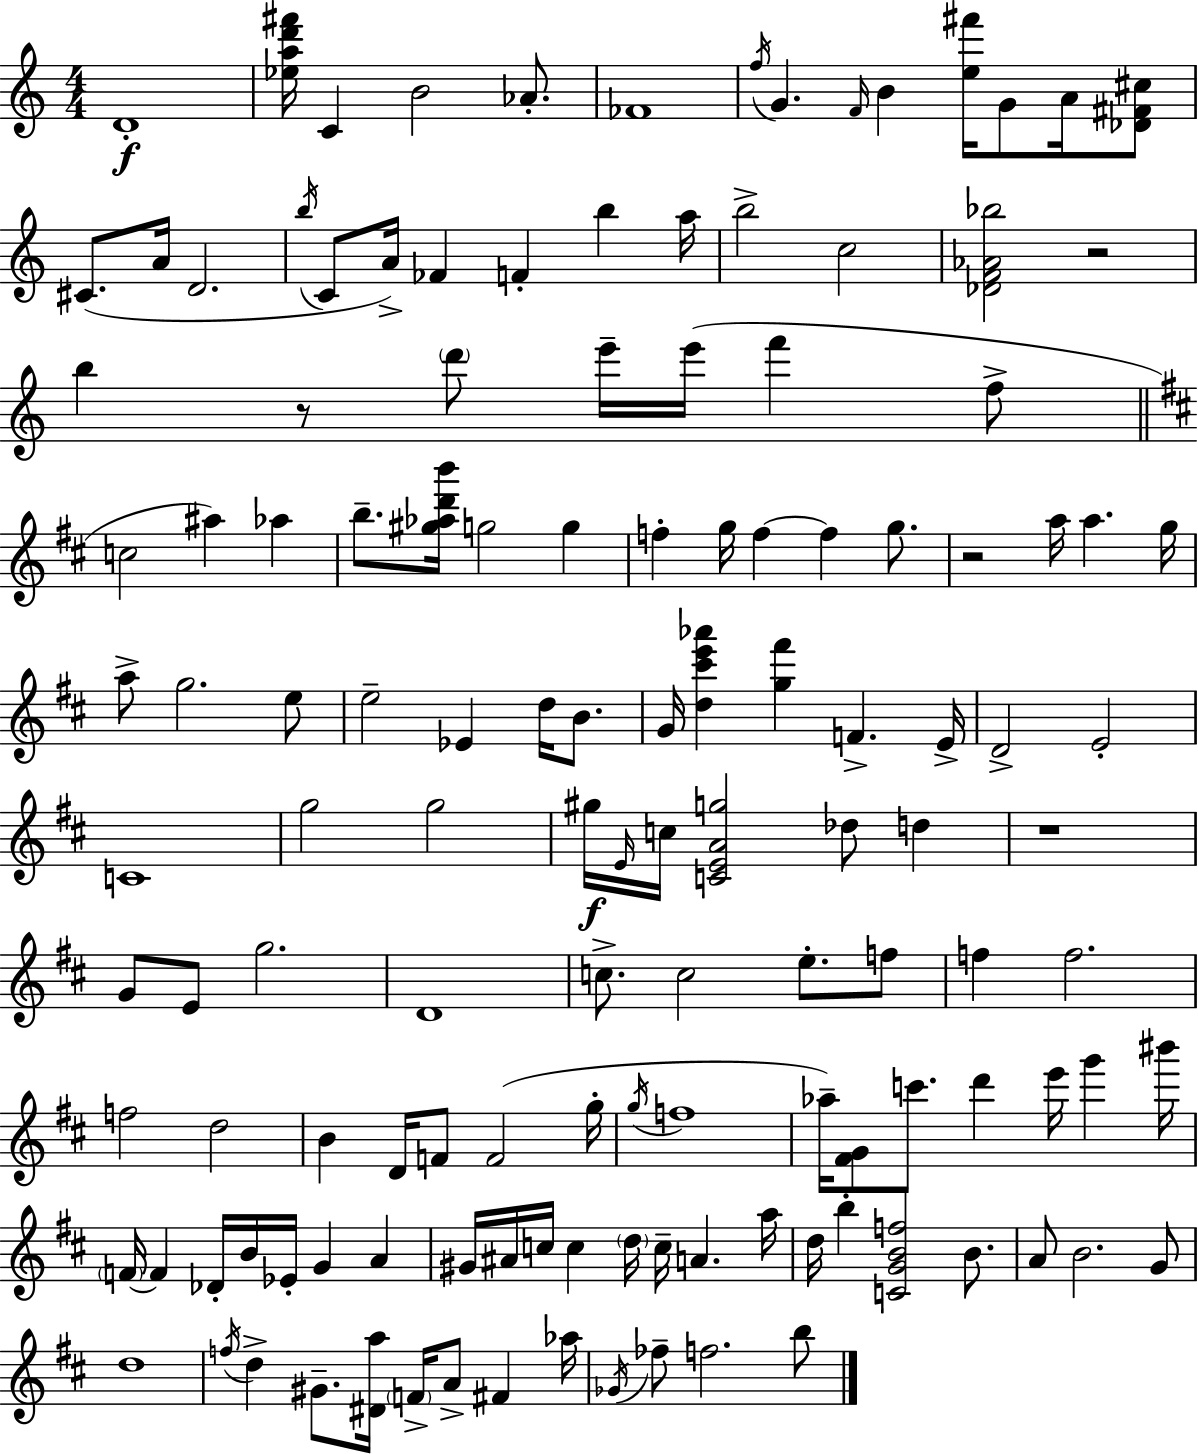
{
  \clef treble
  \numericTimeSignature
  \time 4/4
  \key c \major
  d'1-.\f | <ees'' a'' d''' fis'''>16 c'4 b'2 aes'8.-. | fes'1 | \acciaccatura { f''16 } g'4. \grace { f'16 } b'4 <e'' fis'''>16 g'8 a'16 <des' fis' cis''>8 | \break cis'8.( a'16 d'2. | \acciaccatura { b''16 } c'8 a'16->) fes'4 f'4-. b''4 a''16 | b''2-> c''2 | <des' f' aes' bes''>2 r2 | \break b''4 r8 \parenthesize d'''8 e'''16-- e'''16( f'''4 f''8-> | \bar "||" \break \key d \major c''2 ais''4) aes''4 | b''8.-- <gis'' aes'' d''' b'''>16 g''2 g''4 | f''4-. g''16 f''4~ f''4 g''8. | r2 a''16 a''4. g''16 | \break a''8-> g''2. e''8 | e''2-- ees'4 d''16 b'8. | g'16 <d'' cis''' e''' aes'''>4 <g'' fis'''>4 f'4.-> e'16-> | d'2-> e'2-. | \break c'1 | g''2 g''2 | gis''16\f \grace { e'16 } c''16 <c' e' a' g''>2 des''8 d''4 | r1 | \break g'8 e'8 g''2. | d'1 | c''8.-> c''2 e''8.-. f''8 | f''4 f''2. | \break f''2 d''2 | b'4 d'16 f'8 f'2( g''16-. | \acciaccatura { g''16 } f''1 | aes''16--) <fis' g'>8 c'''8. d'''4 e'''16 g'''4 bis'''16 | \break \parenthesize f'16~ f'4 des'16-. b'16 ees'16-. g'4 a'4 | gis'16 ais'16 c''16 c''4 \parenthesize d''16 c''16-- a'4. a''16 | d''16 b''4-. <c' g' b' f''>2 b'8. | a'8 b'2. g'8 | \break d''1 | \acciaccatura { f''16 } d''4-> gis'8.-- <dis' a''>16 \parenthesize f'16-> a'8-> fis'4 aes''16 | \acciaccatura { ges'16 } fes''8-- f''2. b''8 | \bar "|."
}